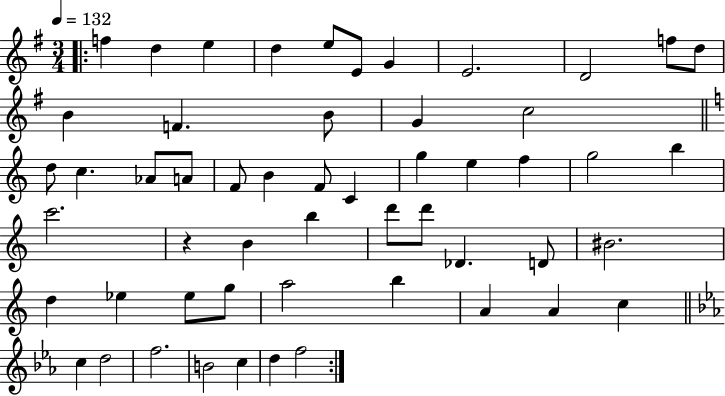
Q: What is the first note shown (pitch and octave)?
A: F5